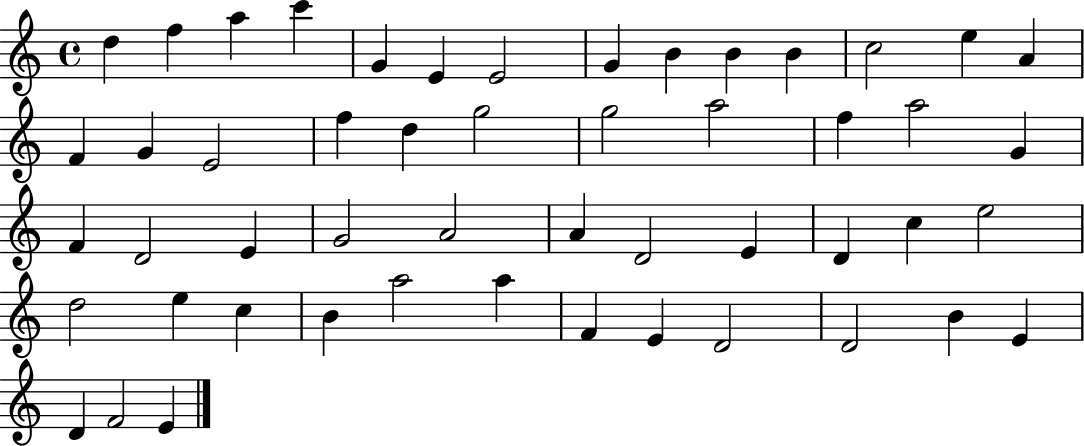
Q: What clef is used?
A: treble